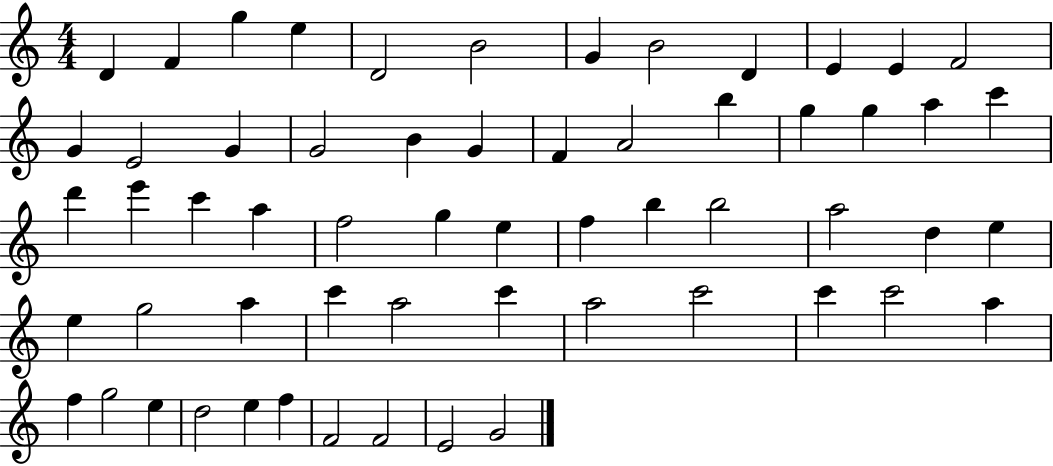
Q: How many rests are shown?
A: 0